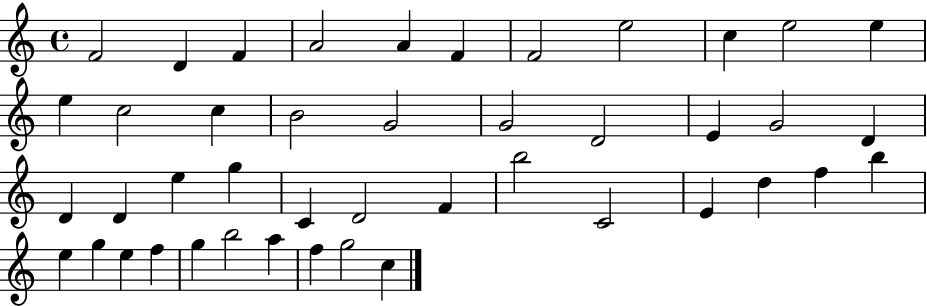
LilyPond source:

{
  \clef treble
  \time 4/4
  \defaultTimeSignature
  \key c \major
  f'2 d'4 f'4 | a'2 a'4 f'4 | f'2 e''2 | c''4 e''2 e''4 | \break e''4 c''2 c''4 | b'2 g'2 | g'2 d'2 | e'4 g'2 d'4 | \break d'4 d'4 e''4 g''4 | c'4 d'2 f'4 | b''2 c'2 | e'4 d''4 f''4 b''4 | \break e''4 g''4 e''4 f''4 | g''4 b''2 a''4 | f''4 g''2 c''4 | \bar "|."
}